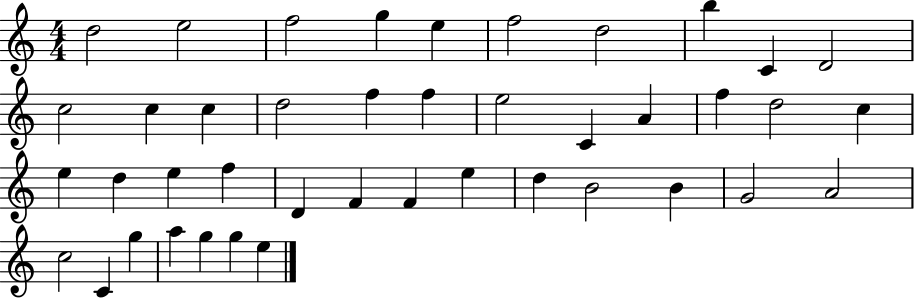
D5/h E5/h F5/h G5/q E5/q F5/h D5/h B5/q C4/q D4/h C5/h C5/q C5/q D5/h F5/q F5/q E5/h C4/q A4/q F5/q D5/h C5/q E5/q D5/q E5/q F5/q D4/q F4/q F4/q E5/q D5/q B4/h B4/q G4/h A4/h C5/h C4/q G5/q A5/q G5/q G5/q E5/q